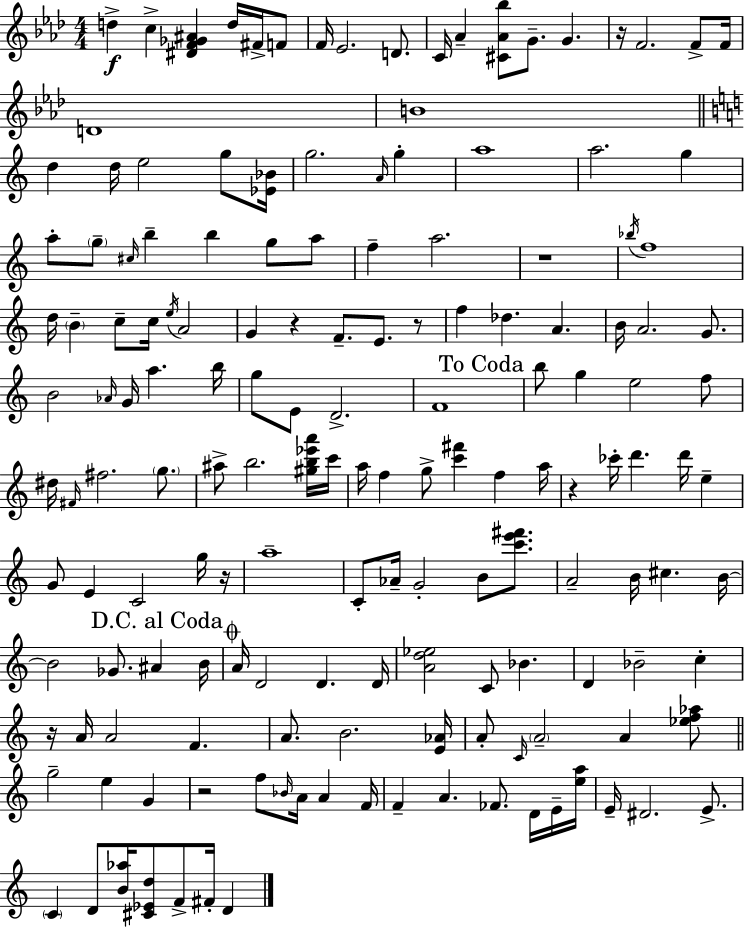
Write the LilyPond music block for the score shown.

{
  \clef treble
  \numericTimeSignature
  \time 4/4
  \key f \minor
  d''4->\f c''4-> <dis' f' ges' ais'>4 d''16 fis'16-> f'8 | f'16 ees'2. d'8. | c'16 aes'4-- <cis' aes' bes''>8 g'8.-- g'4. | r16 f'2. f'8-> f'16 | \break d'1 | b'1 | \bar "||" \break \key c \major d''4 d''16 e''2 g''8 <ees' bes'>16 | g''2. \grace { a'16 } g''4-. | a''1 | a''2. g''4 | \break a''8-. \parenthesize g''8-- \grace { cis''16 } b''4-- b''4 g''8 a''8 | f''4-- a''2. | r1 | \acciaccatura { bes''16 } f''1 | \break d''16 \parenthesize b'4-- c''8-- c''16 \acciaccatura { e''16 } a'2 | g'4 r4 f'8.-- e'8. r8 | f''4 des''4. a'4. | b'16 a'2. g'8. | \break b'2 \grace { aes'16 } g'16 a''4. b''16 | g''8 e'8 d'2.-> | f'1 | \once \override Score.RehearsalMark.break-visibility = #begin-of-line-invisible \once \override Score.RehearsalMark.self-alignment-X = #RIGHT \mark "To Coda" b''8 g''4 e''2 f''8 | \break dis''16 \grace { fis'16 } fis''2. \parenthesize g''8. | ais''8-> b''2. <gis'' b'' ees''' a'''>16 c'''16 | a''16 f''4 g''8-> <c''' fis'''>4 f''4 a''16 | r4 ces'''16-. d'''4. d'''16 e''4-- | \break g'8 e'4 c'2 g''16 r16 | a''1-- | c'8-. aes'16-- g'2-. b'8 <c''' e''' fis'''>8. | a'2-- b'16 cis''4. b'16~ | \break b'2 ges'8. ais'4 b'16 | \once \override Score.RehearsalMark.break-visibility = #begin-of-line-invisible \once \override Score.RehearsalMark.self-alignment-X = #RIGHT \mark "D.C. al Coda" <>^\markup { \musicglyph "scripts.coda" } a'16 d'2 d'4. d'16 | <a' d'' ees''>2 c'8 bes'4. | d'4 bes'2-- c''4-. | \break r16 a'16 a'2 f'4. | a'8. b'2. <e' aes'>16 | a'8-. \grace { c'16 } \parenthesize a'2-- a'4 <ees'' f'' aes''>8 | \bar "||" \break \key c \major g''2-- e''4 g'4 | r2 f''8 \grace { bes'16 } a'16 a'4 f'16 | f'4-- a'4. fes'8. d'16 e'16-- <e'' a''>16 | e'16-- dis'2. e'8.-> | \break \parenthesize c'4 d'8 <b' aes''>16 <cis' ees' d''>8 f'8-> fis'16-. d'4 | \bar "|."
}